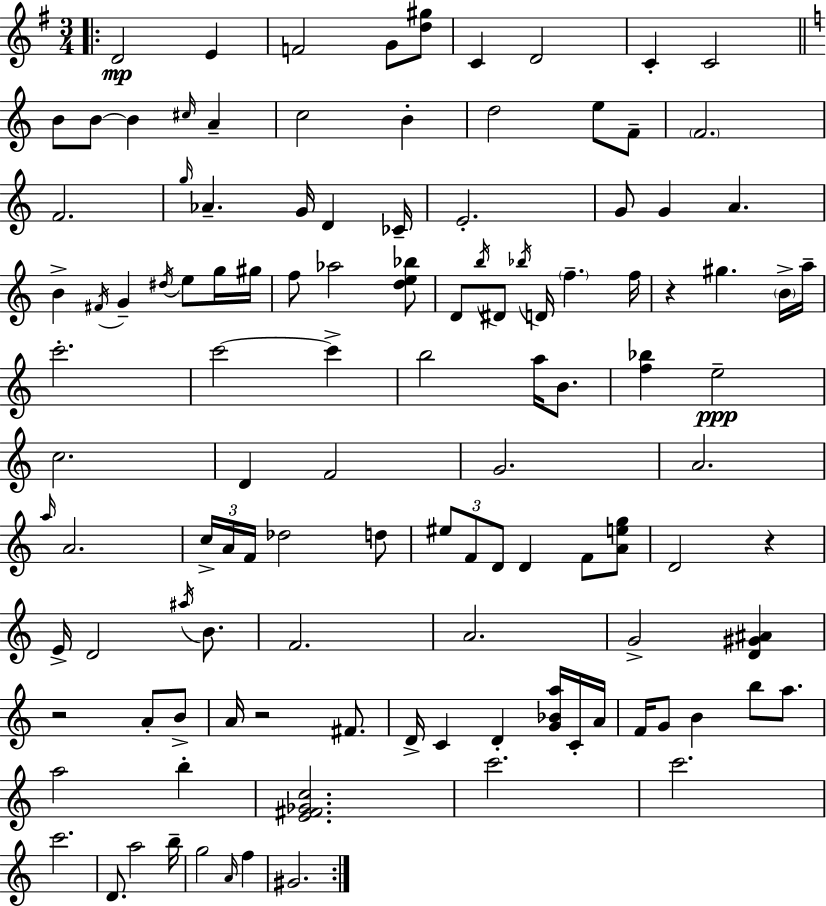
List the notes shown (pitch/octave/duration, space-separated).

D4/h E4/q F4/h G4/e [D5,G#5]/e C4/q D4/h C4/q C4/h B4/e B4/e B4/q {C#5/s} A4/q C5/h B4/q D5/h E5/e F4/e F4/h. F4/h. {G5/s} Ab4/q. G4/s D4/q Cb4/s E4/h. G4/e G4/q A4/q. B4/q {F#4/s} G4/q {D#5/s} E5/e G5/s G#5/s F5/e Ab5/h [D5,E5,Bb5]/e D4/e {B5/s} D#4/e {Bb5/s} D4/s F5/q. F5/s R/q G#5/q. B4/s A5/s C6/h. C6/h C6/q B5/h A5/s B4/e. [F5,Bb5]/q E5/h C5/h. D4/q F4/h G4/h. A4/h. {A5/s} A4/h. 3(C5/s A4/s F4/s) Db5/h D5/e 3(E#5/e F4/e D4/e) D4/q F4/e [A4,E5,G5]/e D4/h R/q E4/s D4/h {A#5/s} B4/e. F4/h. A4/h. G4/h [D4,G#4,A#4]/q R/h A4/e B4/e A4/s R/h F#4/e. D4/s C4/q D4/q [G4,Bb4,A5]/s C4/s A4/s F4/s G4/e B4/q B5/e A5/e. A5/h B5/q [E4,F#4,Gb4,C5]/h. C6/h. C6/h. C6/h. D4/e. A5/h B5/s G5/h {A4/s} F5/q G#4/h.